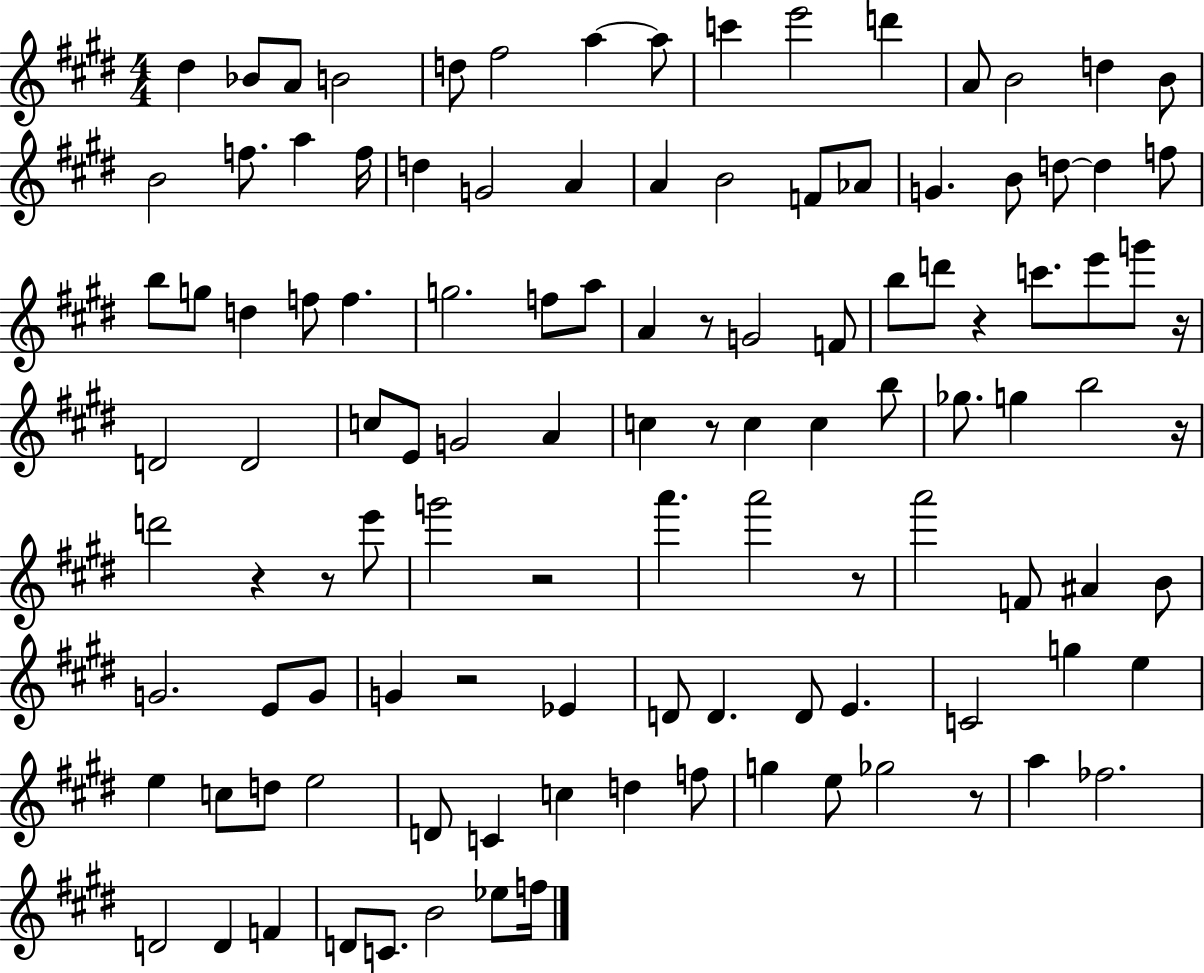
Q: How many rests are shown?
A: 11